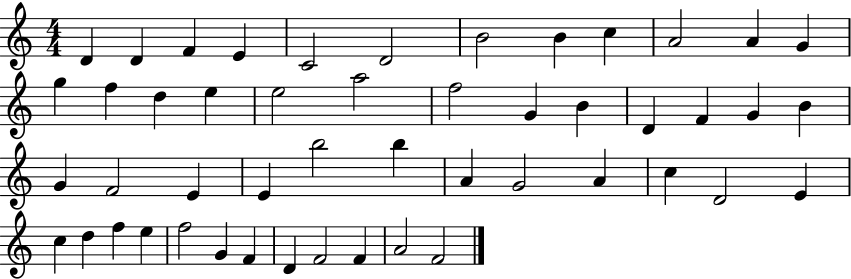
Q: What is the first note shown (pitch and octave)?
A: D4